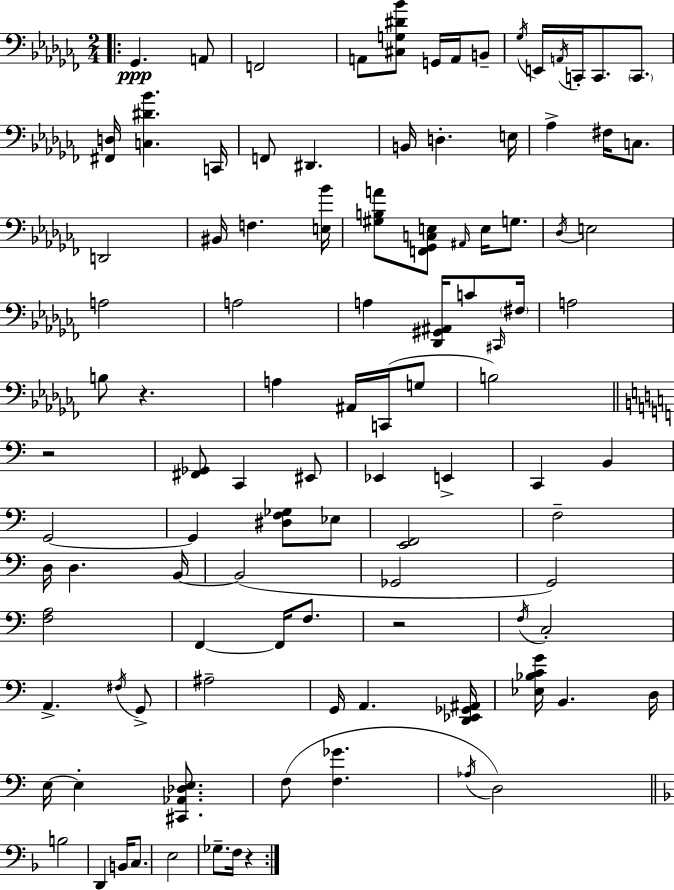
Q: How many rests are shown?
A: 4